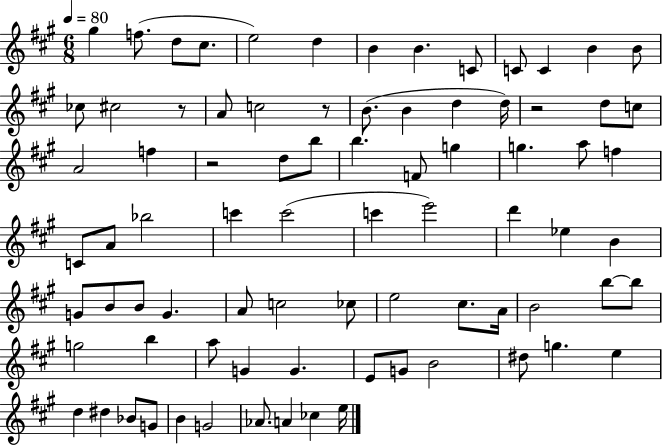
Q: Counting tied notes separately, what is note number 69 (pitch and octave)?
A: D#5